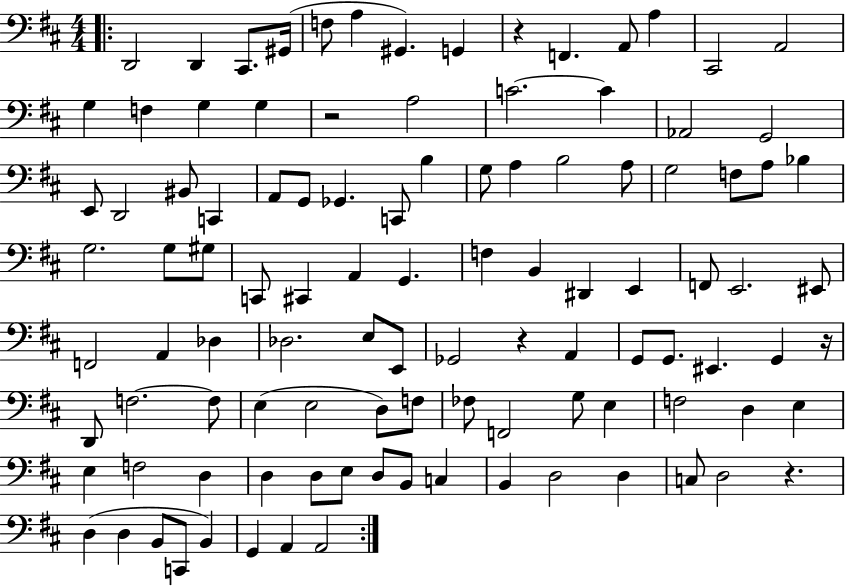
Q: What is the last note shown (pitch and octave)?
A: A2